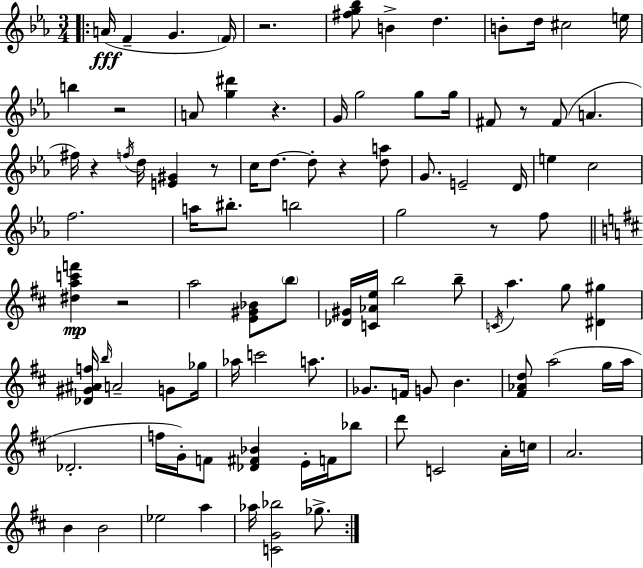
{
  \clef treble
  \numericTimeSignature
  \time 3/4
  \key ees \major
  \repeat volta 2 { \bar ".|:" a'16(\fff f'4-- g'4. \parenthesize f'16) | r2. | <fis'' g'' bes''>8 b'4-> d''4. | b'8-. d''16 cis''2 e''16 | \break b''4 r2 | a'8 <g'' dis'''>4 r4. | g'16 g''2 g''8 g''16 | fis'8 r8 fis'8( a'4. | \break fis''16) r4 \acciaccatura { f''16 } d''16 <e' gis'>4 r8 | c''16 d''8.~ d''8-. r4 <d'' a''>8 | g'8. e'2-- d'16 | e''4 c''2 | \break f''2. | a''16 bis''8.-. b''2 | g''2 r8 f''8 | \bar "||" \break \key d \major <dis'' a'' c''' f'''>4\mp r2 | a''2 <e' gis' bes'>8 \parenthesize b''8 | <des' gis'>16 <c' aes' e''>16 b''2 b''8-- | \acciaccatura { c'16 } a''4. g''8 <dis' gis''>4 | \break <des' gis' ais' f''>16 \grace { b''16 } a'2-- g'8 ges''16 | aes''16 c'''2 a''8. | ges'8. f'16 g'8 b'4. | <fis' aes' d''>8 a''2( g''16 a''16 | \break des'2.-. | f''16 g'16-.) f'8 <des' fis' bes'>4 e'16-. f'16 bes''8 | d'''8 c'2 a'16-. c''16 | a'2. | \break b'4 b'2 | ees''2 a''4 | aes''16 <c' g' bes''>2 ges''8.-> | }
}